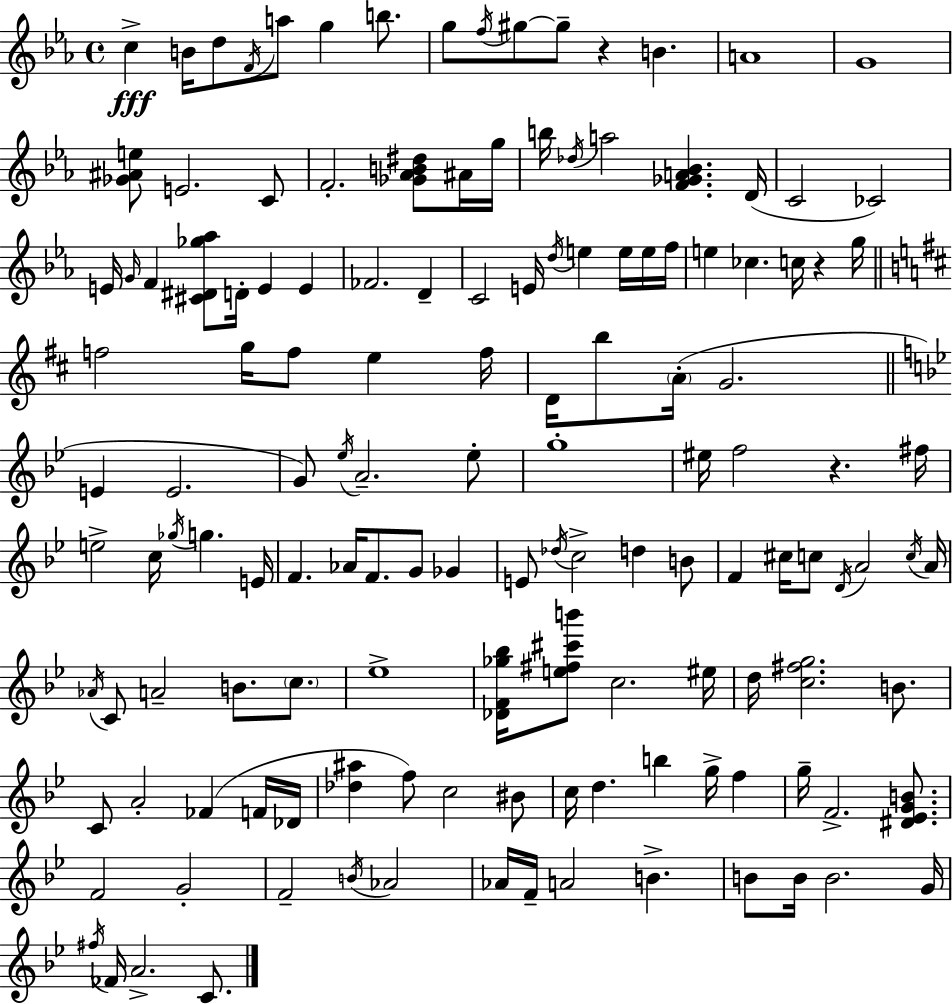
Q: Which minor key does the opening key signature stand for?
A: C minor